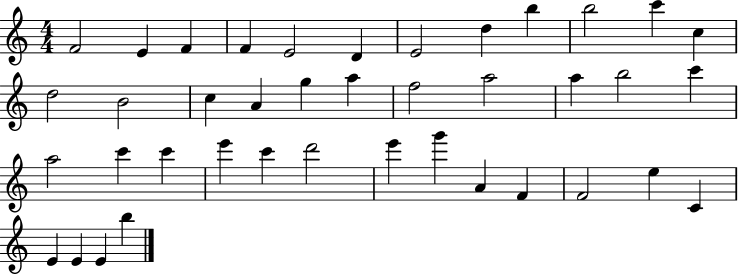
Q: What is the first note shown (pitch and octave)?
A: F4